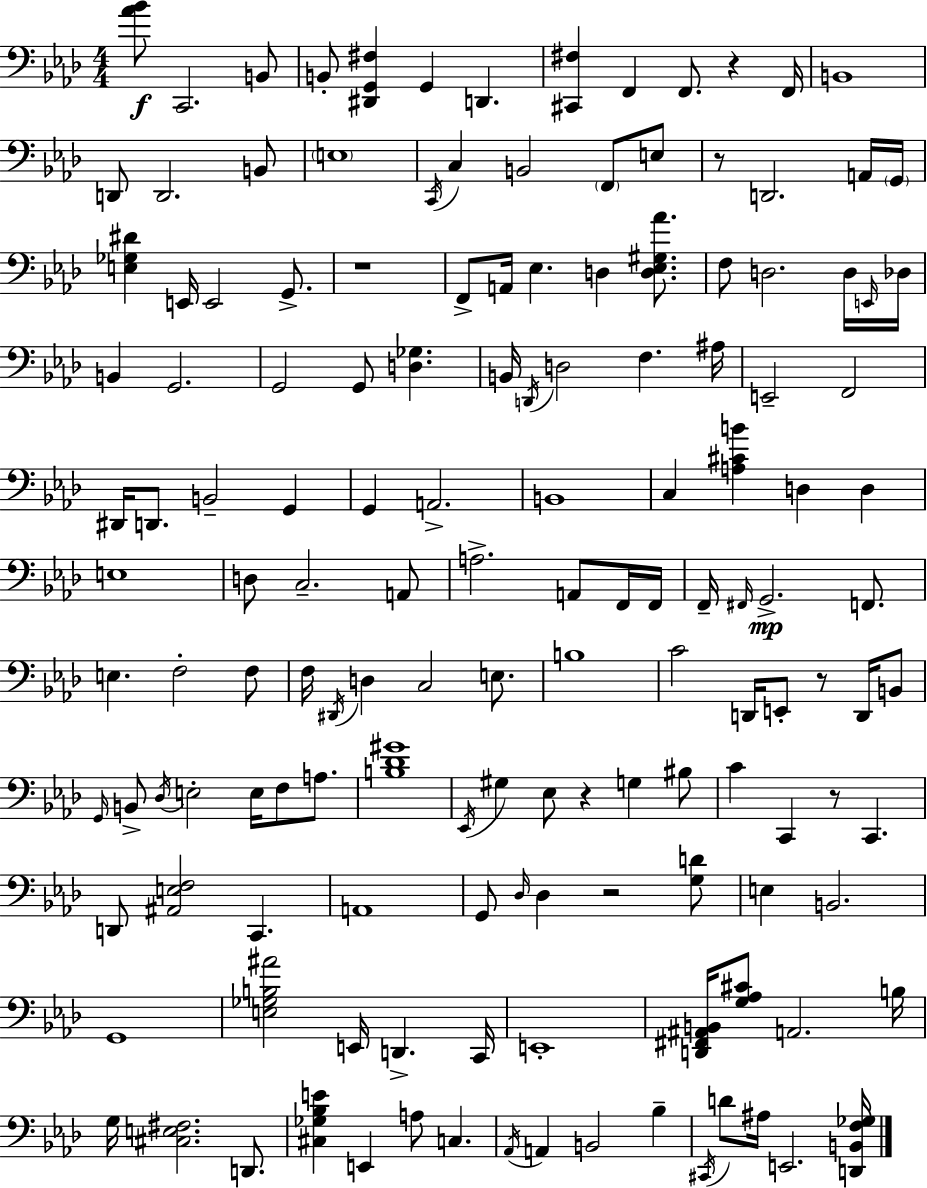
{
  \clef bass
  \numericTimeSignature
  \time 4/4
  \key aes \major
  <aes' bes'>8\f c,2. b,8 | b,8-. <dis, g, fis>4 g,4 d,4. | <cis, fis>4 f,4 f,8. r4 f,16 | b,1 | \break d,8 d,2. b,8 | \parenthesize e1 | \acciaccatura { c,16 } c4 b,2 \parenthesize f,8 e8 | r8 d,2. a,16 \parenthesize g,16 | \break <e ges dis'>4 e,16 e,2 g,8.-> | r1 | f,8-> a,16 ees4. d4 <d ees gis aes'>8. | f8 d2. d16 \grace { e,16 } des16 | \break b,4 g,2. | g,2 g,8 <d ges>4. | b,16 \acciaccatura { d,16 } d2 f4. ais16 | e,2-- f,2 | \break dis,16 d,8. b,2-- g,4 | g,4 a,2.-> | b,1 | c4 <a cis' b'>4 d4 d4 | \break e1 | d8 c2.-- a,8 | a2.-> a,8 f,16 f,16 | f,16-- \grace { fis,16 }\mp g,2.-> f,8. | \break e4. f2-. f8 | f16 \acciaccatura { dis,16 } d4 c2 e8. | b1 | c'2 d,16 e,8-. r8 d,16 b,8 | \break \grace { g,16 } b,8-> \acciaccatura { des16 } e2-. e16 f8 a8. | <b des' gis'>1 | \acciaccatura { ees,16 } gis4 ees8 r4 g4 bis8 | c'4 c,4 r8 c,4. | \break d,8 <ais, e f>2 c,4. | a,1 | g,8 \grace { des16 } des4 r2 <g d'>8 | e4 b,2. | \break g,1 | <e ges b ais'>2 e,16 d,4.-> c,16 | e,1-. | <d, fis, ais, b,>16 <g aes cis'>8 a,2. b16 | \break g16 <cis e fis>2. d,8. | <cis ges bes e'>4 e,4 a8 c4. | \acciaccatura { aes,16 } a,4 b,2 bes4-- | \acciaccatura { cis,16 } d'8 ais16 e,2. <d, b, f ges>16 | \break \bar "|."
}